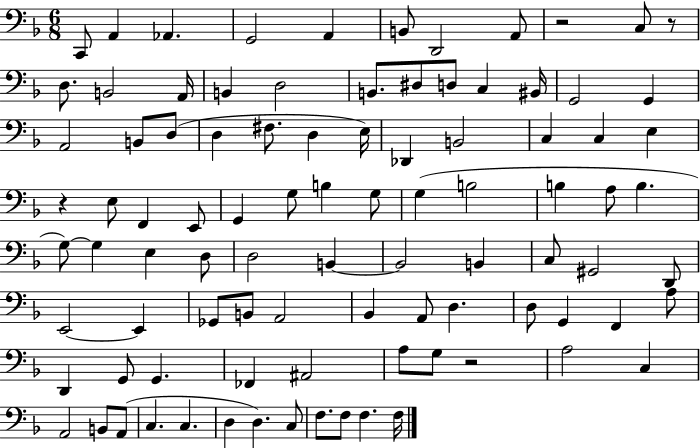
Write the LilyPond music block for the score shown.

{
  \clef bass
  \numericTimeSignature
  \time 6/8
  \key f \major
  c,8 a,4 aes,4. | g,2 a,4 | b,8 d,2 a,8 | r2 c8 r8 | \break d8. b,2 a,16 | b,4 d2 | b,8. dis8 d8 c4 bis,16 | g,2 g,4 | \break a,2 b,8 d8( | d4 fis8. d4 e16) | des,4 b,2 | c4 c4 e4 | \break r4 e8 f,4 e,8 | g,4 g8 b4 g8 | g4( b2 | b4 a8 b4. | \break g8~) g4 e4 d8 | d2 b,4~ | b,2 b,4 | c8 gis,2 d,8 | \break e,2~ e,4 | ges,8 b,8 a,2 | bes,4 a,8 d4. | d8 g,4 f,4 a8 | \break d,4 g,8 g,4. | fes,4 ais,2 | a8 g8 r2 | a2 c4 | \break a,2 b,8 a,8( | c4. c4. | d4 d4.) c8 | f8. f8 f4. f16 | \break \bar "|."
}